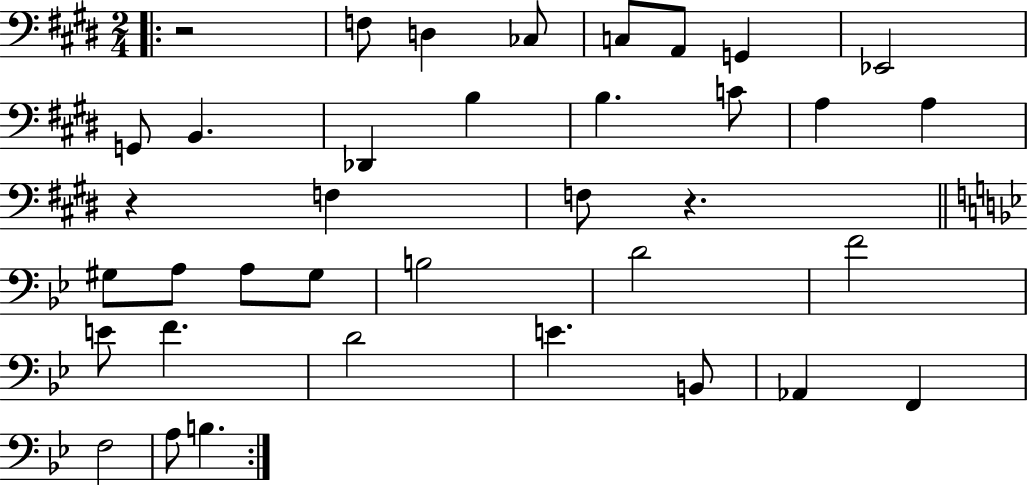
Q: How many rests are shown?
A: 3